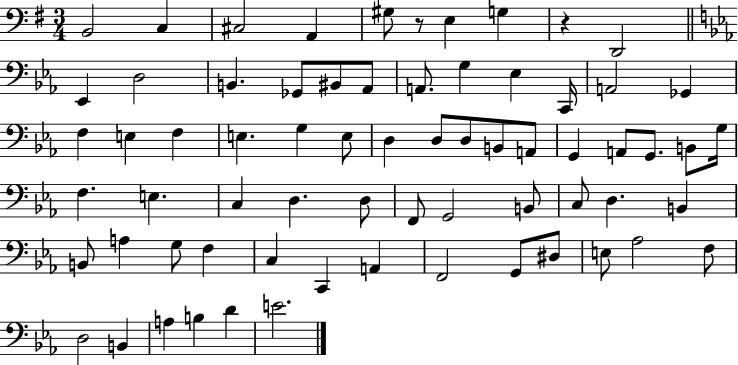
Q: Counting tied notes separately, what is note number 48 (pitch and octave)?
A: B2